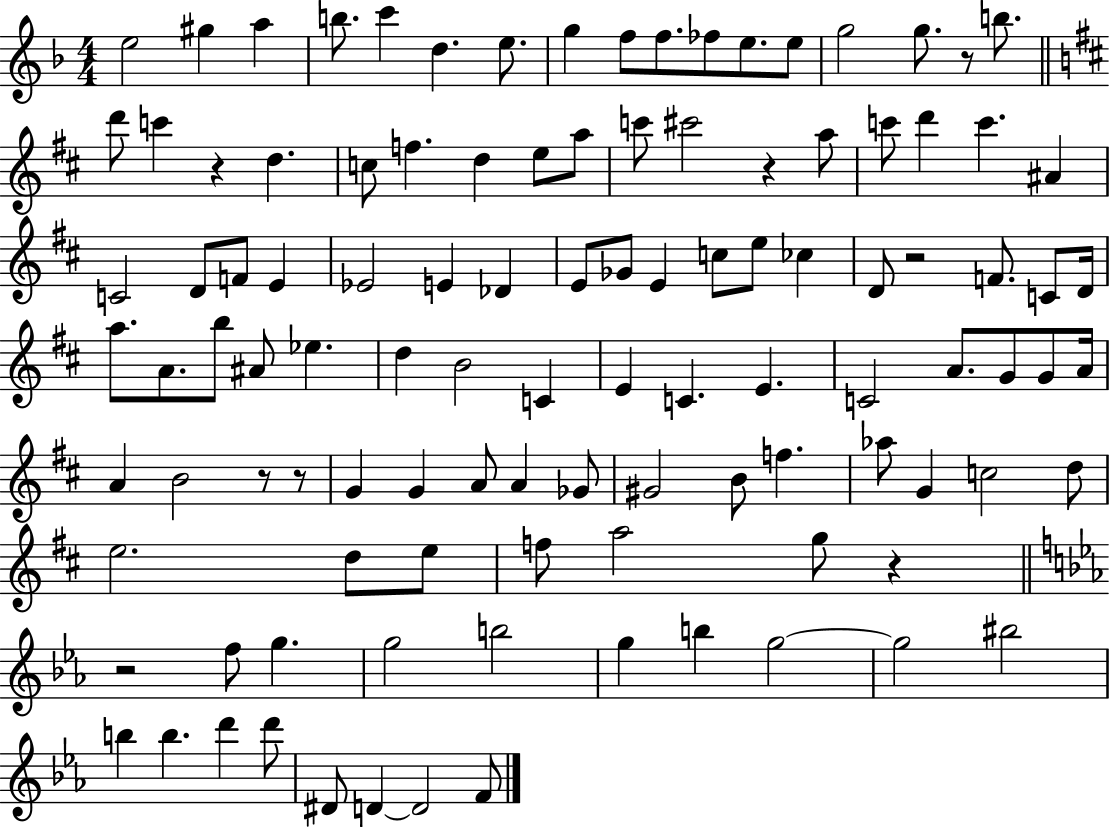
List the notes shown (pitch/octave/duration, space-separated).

E5/h G#5/q A5/q B5/e. C6/q D5/q. E5/e. G5/q F5/e F5/e. Fb5/e E5/e. E5/e G5/h G5/e. R/e B5/e. D6/e C6/q R/q D5/q. C5/e F5/q. D5/q E5/e A5/e C6/e C#6/h R/q A5/e C6/e D6/q C6/q. A#4/q C4/h D4/e F4/e E4/q Eb4/h E4/q Db4/q E4/e Gb4/e E4/q C5/e E5/e Cb5/q D4/e R/h F4/e. C4/e D4/s A5/e. A4/e. B5/e A#4/e Eb5/q. D5/q B4/h C4/q E4/q C4/q. E4/q. C4/h A4/e. G4/e G4/e A4/s A4/q B4/h R/e R/e G4/q G4/q A4/e A4/q Gb4/e G#4/h B4/e F5/q. Ab5/e G4/q C5/h D5/e E5/h. D5/e E5/e F5/e A5/h G5/e R/q R/h F5/e G5/q. G5/h B5/h G5/q B5/q G5/h G5/h B#5/h B5/q B5/q. D6/q D6/e D#4/e D4/q D4/h F4/e